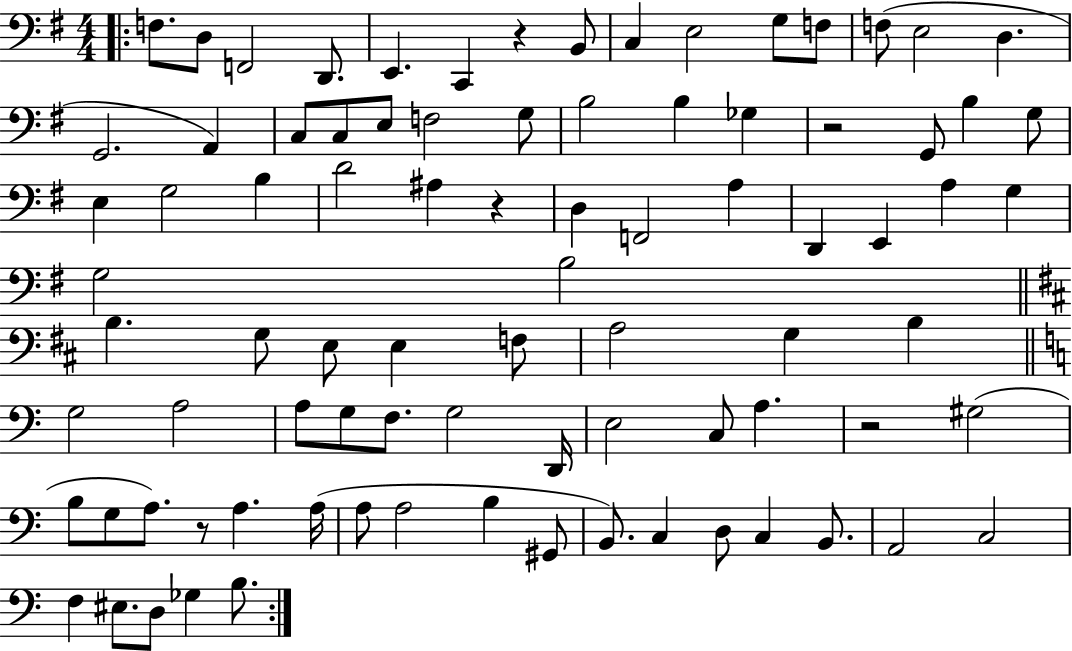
F3/e. D3/e F2/h D2/e. E2/q. C2/q R/q B2/e C3/q E3/h G3/e F3/e F3/e E3/h D3/q. G2/h. A2/q C3/e C3/e E3/e F3/h G3/e B3/h B3/q Gb3/q R/h G2/e B3/q G3/e E3/q G3/h B3/q D4/h A#3/q R/q D3/q F2/h A3/q D2/q E2/q A3/q G3/q G3/h B3/h B3/q. G3/e E3/e E3/q F3/e A3/h G3/q B3/q G3/h A3/h A3/e G3/e F3/e. G3/h D2/s E3/h C3/e A3/q. R/h G#3/h B3/e G3/e A3/e. R/e A3/q. A3/s A3/e A3/h B3/q G#2/e B2/e. C3/q D3/e C3/q B2/e. A2/h C3/h F3/q E#3/e. D3/e Gb3/q B3/e.